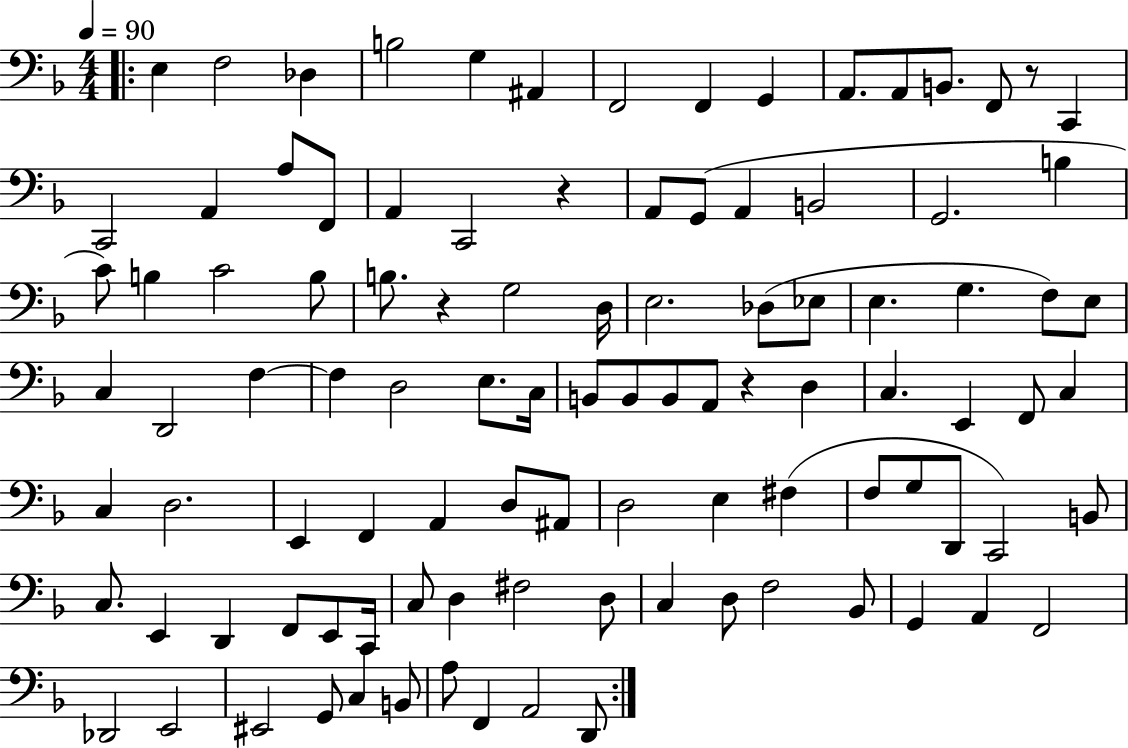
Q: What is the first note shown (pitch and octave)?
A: E3